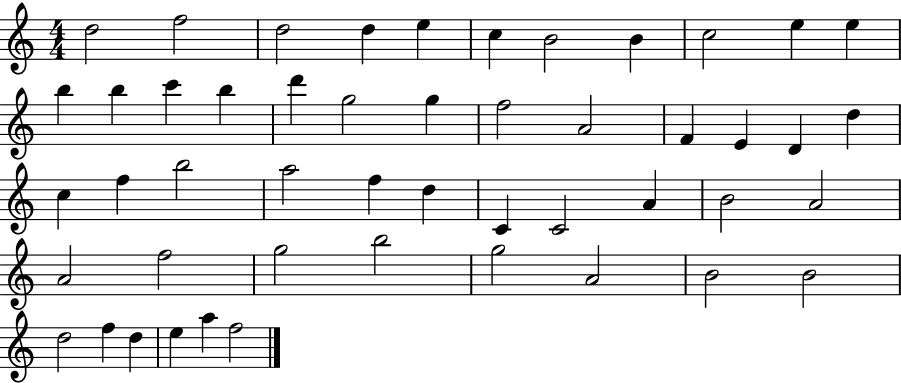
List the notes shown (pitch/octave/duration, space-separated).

D5/h F5/h D5/h D5/q E5/q C5/q B4/h B4/q C5/h E5/q E5/q B5/q B5/q C6/q B5/q D6/q G5/h G5/q F5/h A4/h F4/q E4/q D4/q D5/q C5/q F5/q B5/h A5/h F5/q D5/q C4/q C4/h A4/q B4/h A4/h A4/h F5/h G5/h B5/h G5/h A4/h B4/h B4/h D5/h F5/q D5/q E5/q A5/q F5/h